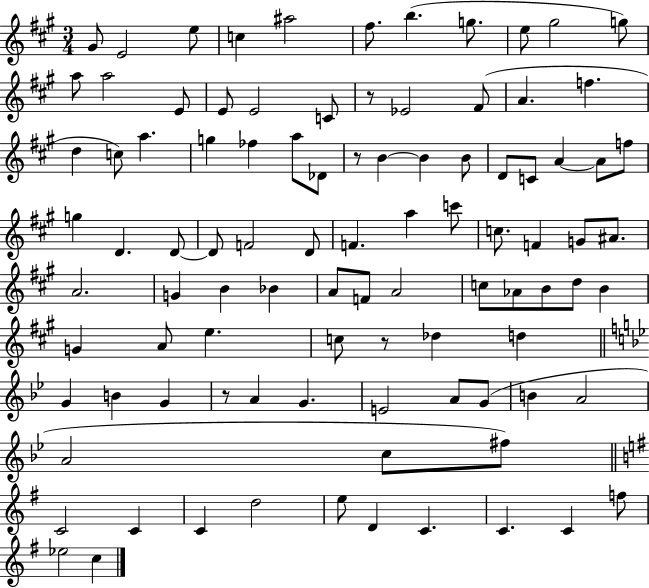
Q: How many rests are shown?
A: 4